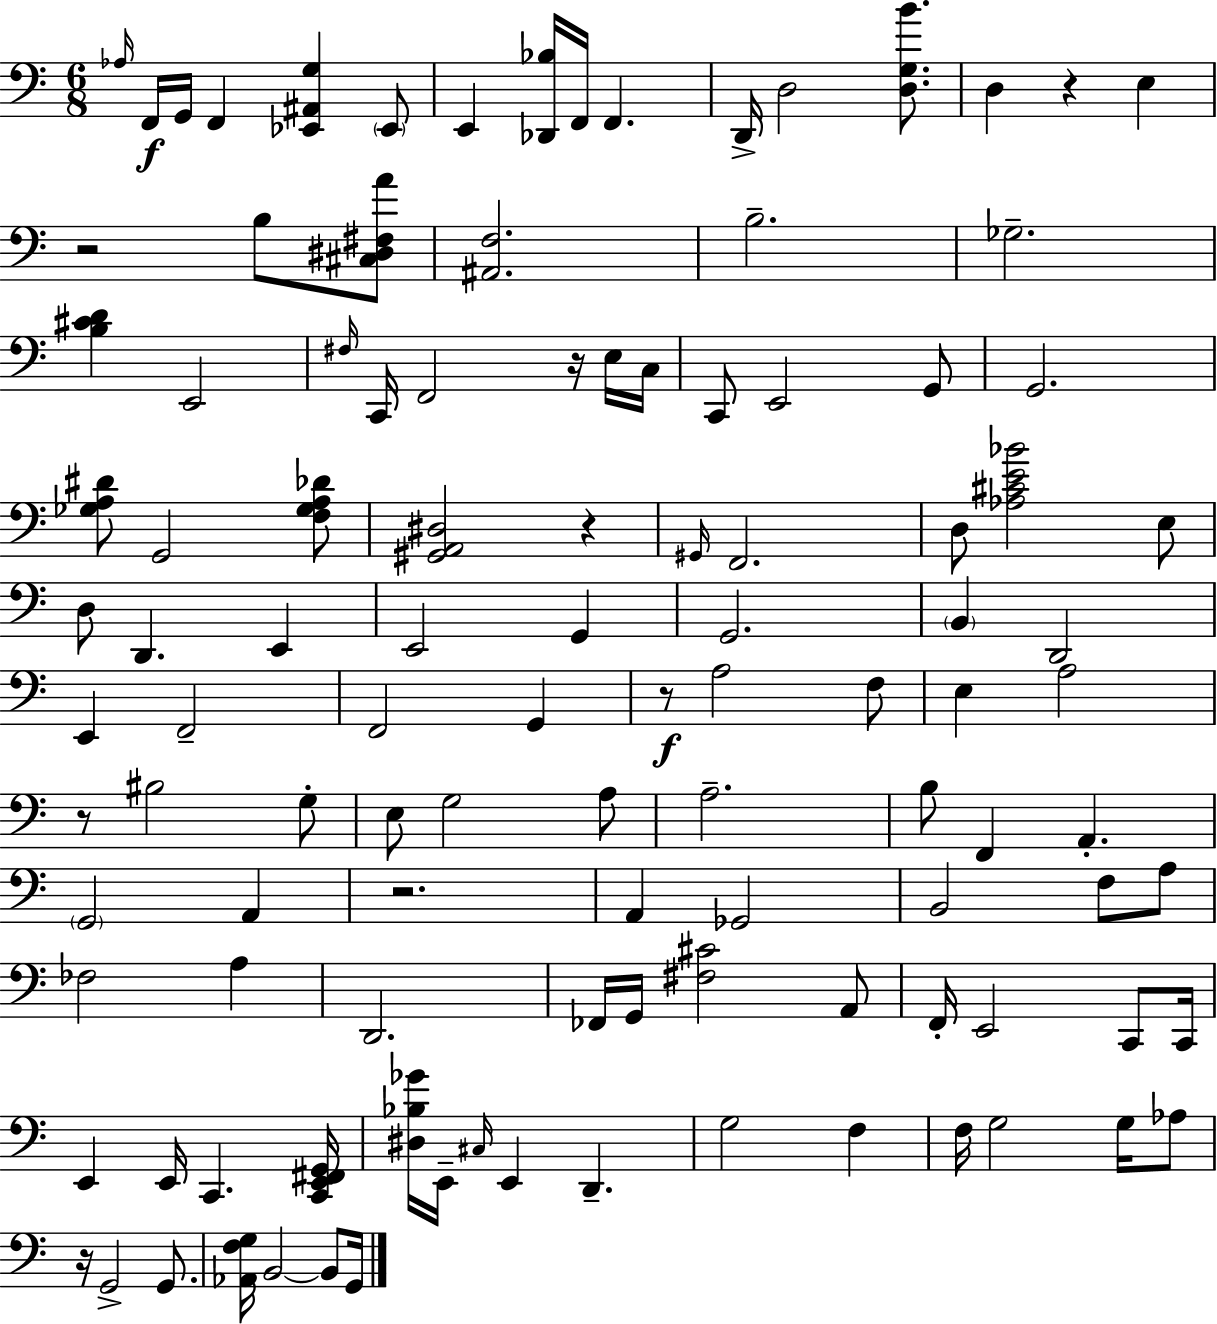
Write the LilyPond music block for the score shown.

{
  \clef bass
  \numericTimeSignature
  \time 6/8
  \key a \minor
  \grace { aes16 }\f f,16 g,16 f,4 <ees, ais, g>4 \parenthesize ees,8 | e,4 <des, bes>16 f,16 f,4. | d,16-> d2 <d g b'>8. | d4 r4 e4 | \break r2 b8 <cis dis fis a'>8 | <ais, f>2. | b2.-- | ges2.-- | \break <b cis' d'>4 e,2 | \grace { fis16 } c,16 f,2 r16 e16 c16 | c,8 e,2 g,8 | g,2. | \break <ges a dis'>8 g,2 <f ges a des'>8 | <gis, a, dis>2 r4 | \grace { gis,16 } f,2. | d8 <aes cis' e' bes'>2 e8 | \break d8 d,4. e,4 | e,2 g,4 | g,2. | \parenthesize b,4 d,2 | \break e,4 f,2-- | f,2 g,4 | r8\f a2 f8 | e4 a2 | \break r8 bis2 g8-. | e8 g2 a8 | a2.-- | b8 f,4 a,4.-. | \break \parenthesize g,2 a,4 | r2. | a,4 ges,2 | b,2 f8 a8 | \break fes2 a4 | d,2. | fes,16 g,16 <fis cis'>2 a,8 | f,16-. e,2 c,8 c,16 | \break e,4 e,16 c,4. <c, e, fis, g,>16 | <dis bes ges'>16 e,16-- \grace { cis16 } e,4 d,4.-- | g2 f4 | f16 g2 g16 aes8 | \break r16 g,2-> g,8. | <aes, f g>16 b,2~ b,8 g,16 | \bar "|."
}